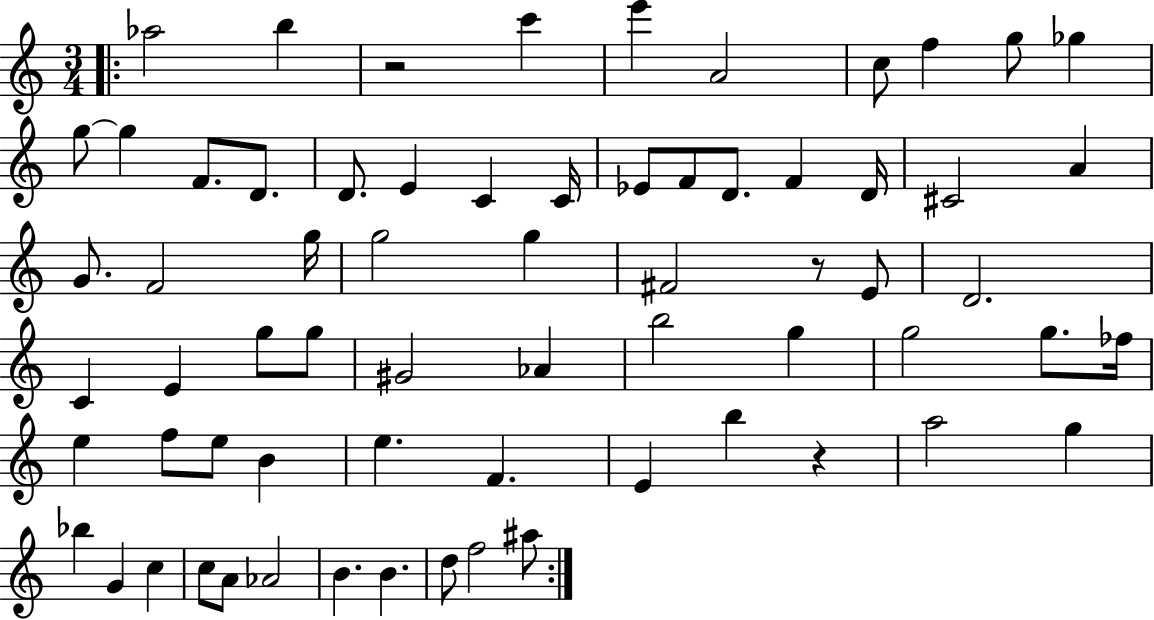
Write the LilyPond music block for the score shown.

{
  \clef treble
  \numericTimeSignature
  \time 3/4
  \key c \major
  \repeat volta 2 { \bar ".|:" aes''2 b''4 | r2 c'''4 | e'''4 a'2 | c''8 f''4 g''8 ges''4 | \break g''8~ g''4 f'8. d'8. | d'8. e'4 c'4 c'16 | ees'8 f'8 d'8. f'4 d'16 | cis'2 a'4 | \break g'8. f'2 g''16 | g''2 g''4 | fis'2 r8 e'8 | d'2. | \break c'4 e'4 g''8 g''8 | gis'2 aes'4 | b''2 g''4 | g''2 g''8. fes''16 | \break e''4 f''8 e''8 b'4 | e''4. f'4. | e'4 b''4 r4 | a''2 g''4 | \break bes''4 g'4 c''4 | c''8 a'8 aes'2 | b'4. b'4. | d''8 f''2 ais''8 | \break }
}